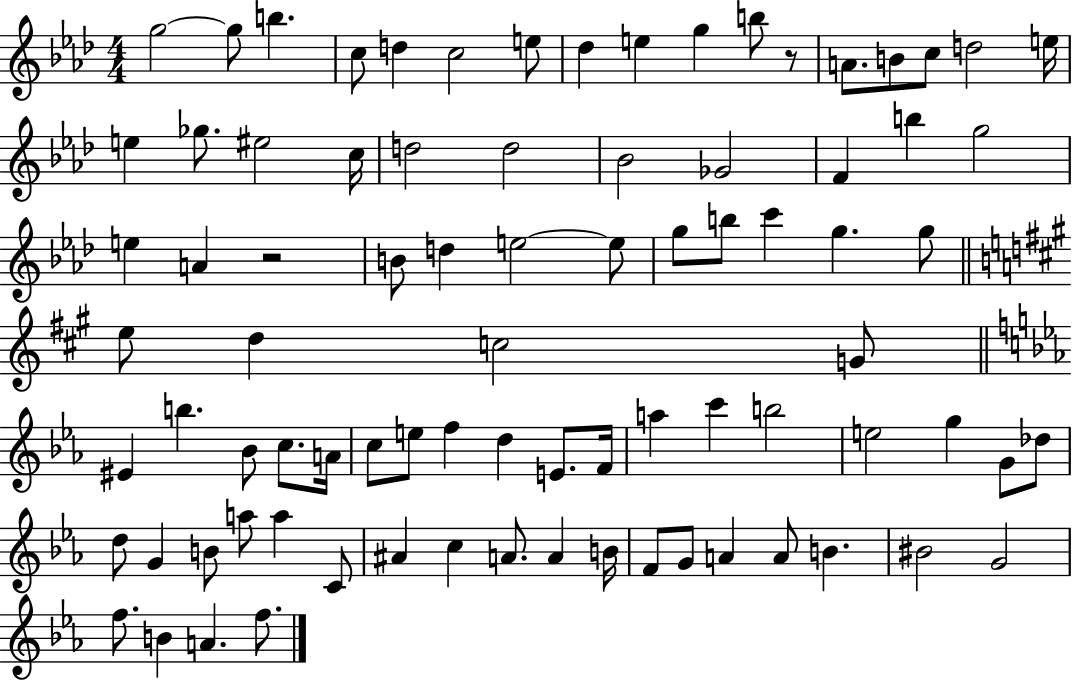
X:1
T:
M:4/4
L:1/8
K:Ab
g4- g =b3 | c =d2 c4 =e | d2 =e2 g2 =b z | =A3/2 =B c =d4 =e/2 |
=e2 _g3/2 ^e4 c/2 | =d4 =d4 | B4 _G4 | F2 =b2 g4 |
=e2 =A2 z4 | =B =d2 =e4- =e | g =b c'2 g3 g ||
K:A
e d2 =c4 =G ||
K:Eb
^E2 =b3 _B c3/2 =A/2 | c =e f2 d2 =E3/2 F/2 | =a2 c'2 =b4 | =e4 g2 G _d |
d G2 =B =a =a2 C | ^A2 c2 =A3/2 =A2 =B/2 | F G =A2 =A =B3 | ^B4 G4 |
f3/2 =B2 =A3 f3/2 |]